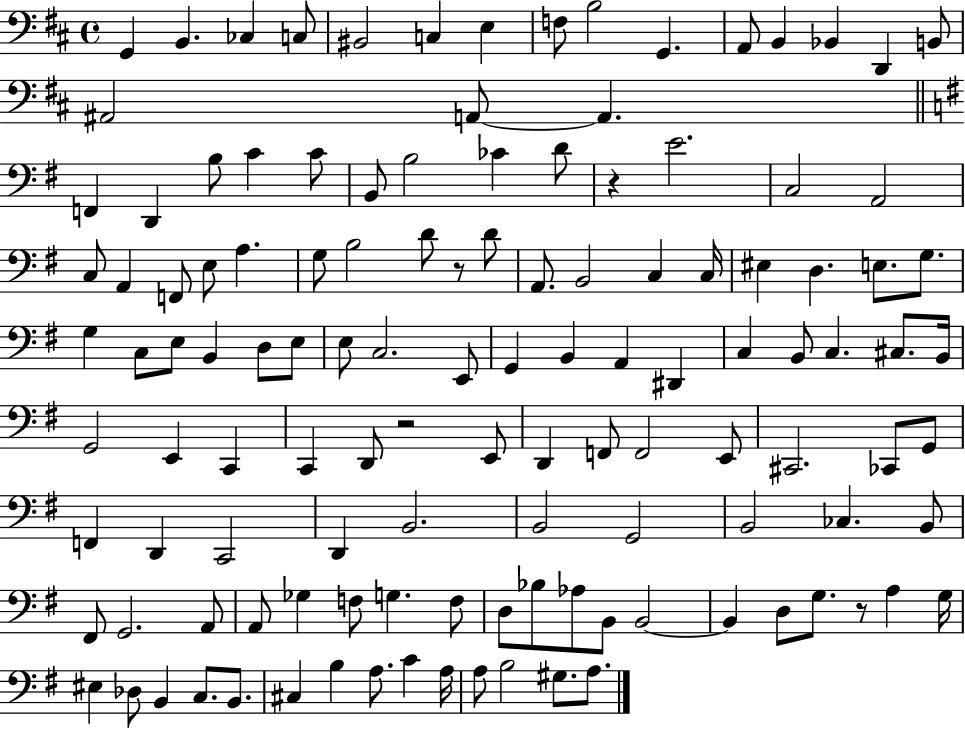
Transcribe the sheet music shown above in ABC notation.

X:1
T:
M:C
L:1/8
K:D clef=bass
G,,2 B,,3 _C,2 =C, | ^B,,4 =C,2 E,2 | =F, B,4 G,,3 | A,, B,,2 _B,,2 D,,2 =B,, |
^A,,4 =A,,- =A,,3 ||
K:G clef=bass
=F,,2 D,,2 B, C2 C | B,, B,4 _C2 D | z2 E6 | C,4 A,,4 |
C, A,,2 =F,, E, A,3 | G, B,4 D z D | A,,3/2 B,,4 C,2 C,/2 | ^E,2 D,3 =E,3/2 G,3/2 |
G,2 C, E, B,,2 D, E, | E, C,6 E,, | G,,2 B,,2 A,,2 ^D,,2 | C,2 B,, C,3 ^C,3/2 B,,/2 |
G,,4 E,,2 C,,2 | C,,2 D,, z4 E,, | D,,2 =F,, =F,,4 E,, | ^C,,6 _C,, G,, |
=F,,2 D,,2 C,,4 | D,,2 B,,6 | B,,4 G,,4 | B,,4 _C,3 B,, |
F,, G,,6 A,, | A,, _G,2 =F, =G,3 =F, | D, _B, _A, =B,, =B,,4- | B,,2 D, G,3/2 z A,2 G,/2 |
^E,2 _D, B,,2 C,3/2 B,,3/2 | ^C,2 B,2 A,3/2 =C2 A,/2 | A, B,4 ^G,3/2 A,3/2 |]